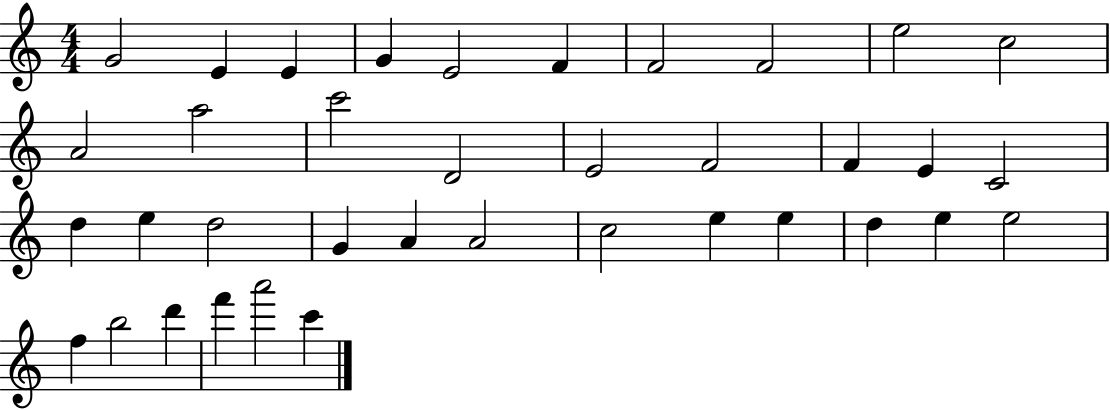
{
  \clef treble
  \numericTimeSignature
  \time 4/4
  \key c \major
  g'2 e'4 e'4 | g'4 e'2 f'4 | f'2 f'2 | e''2 c''2 | \break a'2 a''2 | c'''2 d'2 | e'2 f'2 | f'4 e'4 c'2 | \break d''4 e''4 d''2 | g'4 a'4 a'2 | c''2 e''4 e''4 | d''4 e''4 e''2 | \break f''4 b''2 d'''4 | f'''4 a'''2 c'''4 | \bar "|."
}